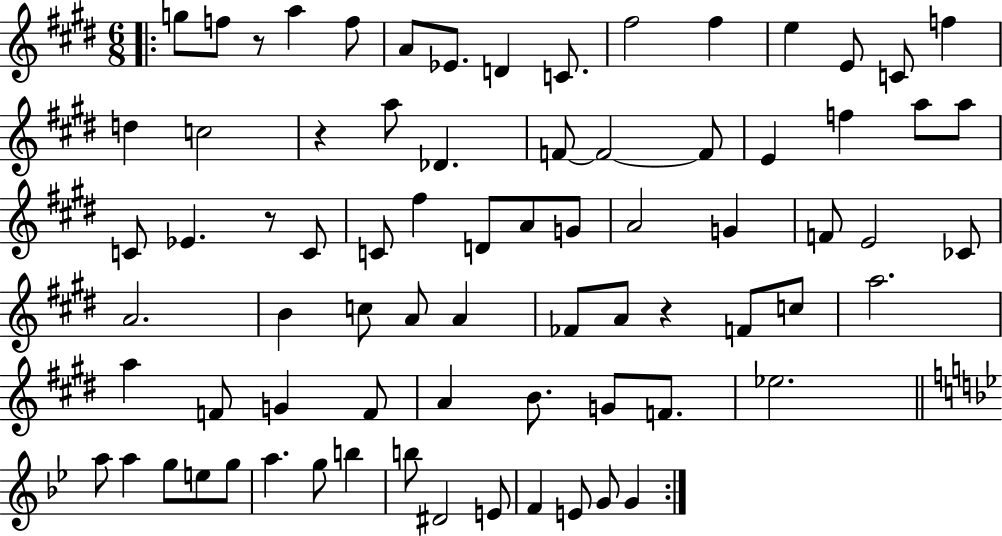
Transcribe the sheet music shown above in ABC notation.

X:1
T:
M:6/8
L:1/8
K:E
|: =g =f z a2 =f | A _E3/2 =D2 =C3/2 | f4 f2 | e2 E =C =f2 |
=d2 =c4 | z2 a _D3 | =F- =F4- =F | E2 =f2 a a |
=C _E3 z =C | =C f2 =D A =G | A4 =G2 | =F E4 _C |
A6 | B2 =c A A2 | _F A z2 =F =c | a6 |
a2 =F =G2 =F | A2 B3/2 =G =F3/2 | _e6 ||
K:Gm
a a2 g =e g | a3 g =b2 | =b ^D4 =E | F2 =E G G2 :|